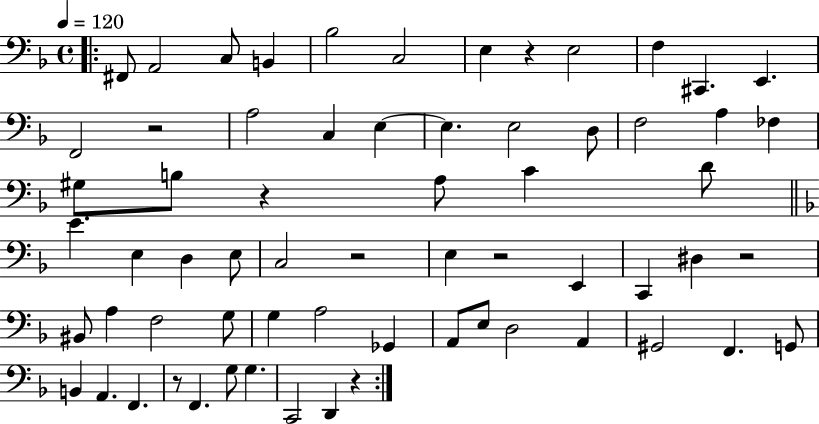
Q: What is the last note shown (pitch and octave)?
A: D2